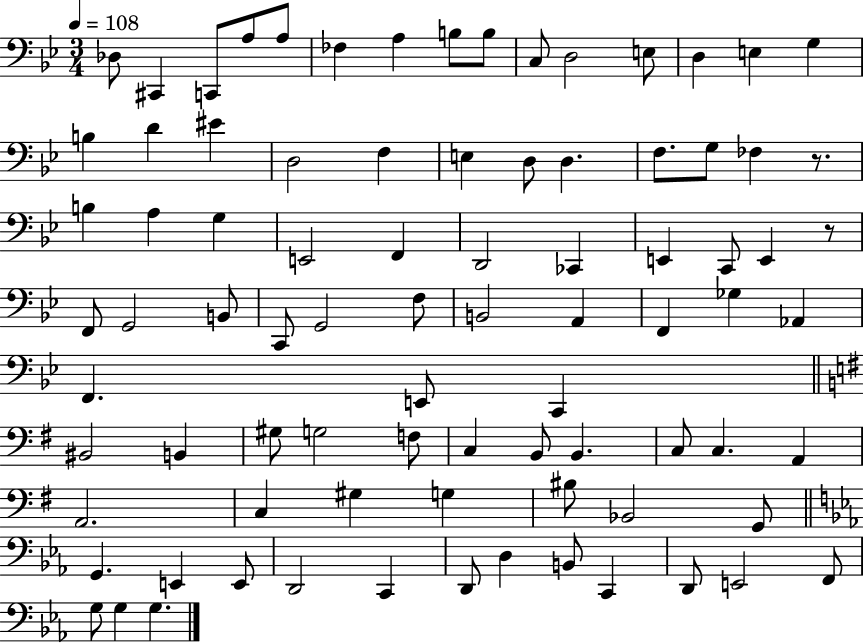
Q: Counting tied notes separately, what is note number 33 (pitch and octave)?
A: Cb2